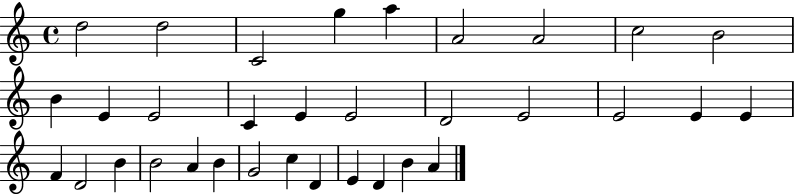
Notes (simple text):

D5/h D5/h C4/h G5/q A5/q A4/h A4/h C5/h B4/h B4/q E4/q E4/h C4/q E4/q E4/h D4/h E4/h E4/h E4/q E4/q F4/q D4/h B4/q B4/h A4/q B4/q G4/h C5/q D4/q E4/q D4/q B4/q A4/q